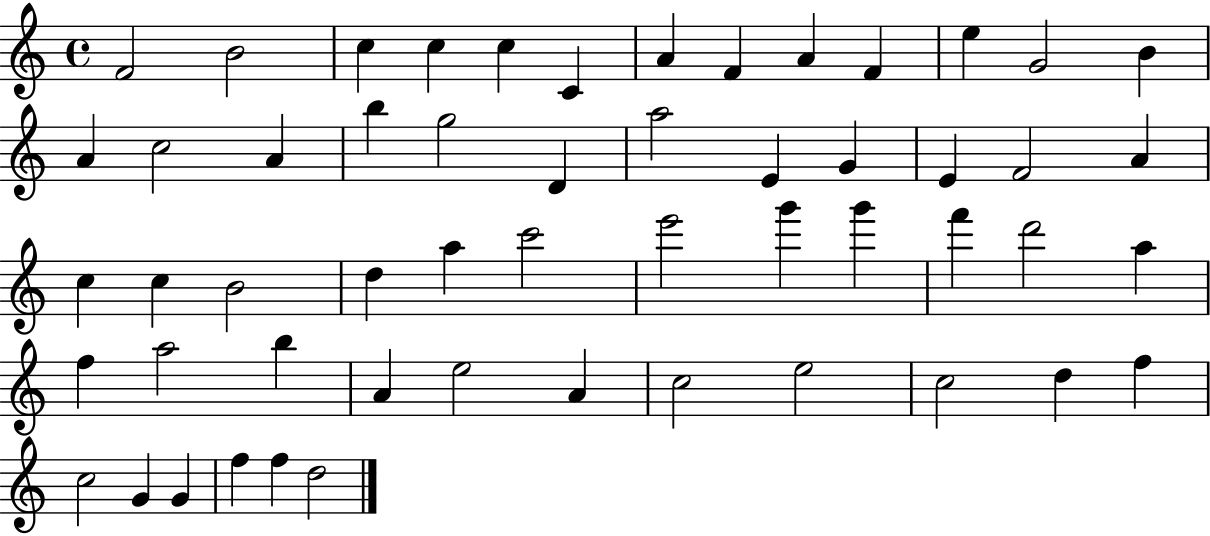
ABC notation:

X:1
T:
M:C
L:1/8
K:C
F4 B4 | c2 c2 c2 C2 | A2 F2 A2 F2 | e2 G4 B2 |
A2 c4 A2 | b2 g4 D2 | a4 E2 G2 | E2 F4 A2 |
c2 c2 B4 | d2 a2 c'4 | e'4 g'2 g'2 | f'2 d'4 a2 |
f2 a4 b2 | A2 e4 A2 | c4 e4 | c4 d2 f2 |
c4 G2 G2 | f2 f2 d4 |]